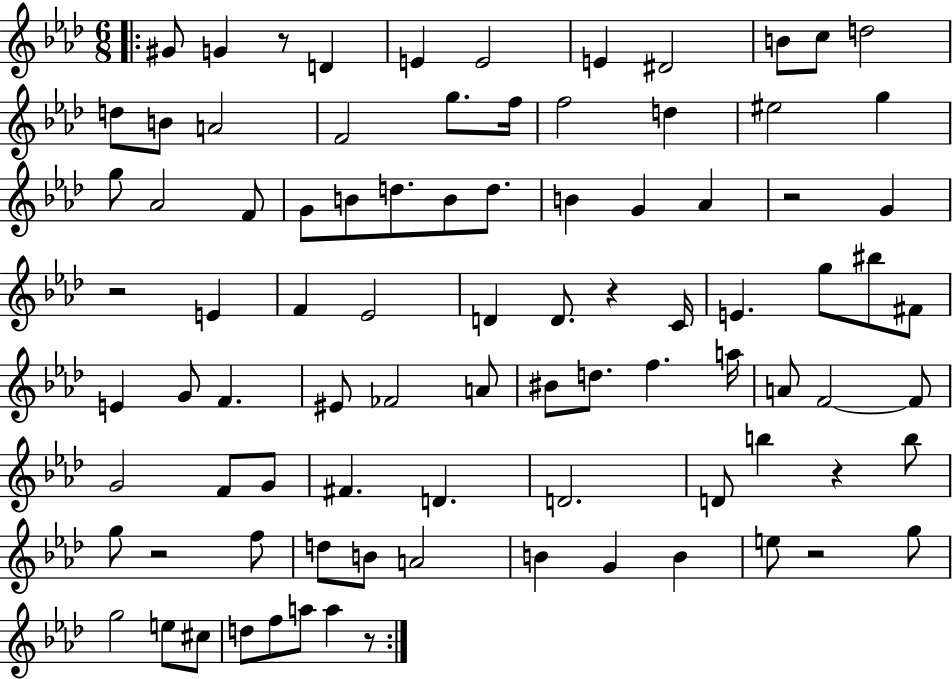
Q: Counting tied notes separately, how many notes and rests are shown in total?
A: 89